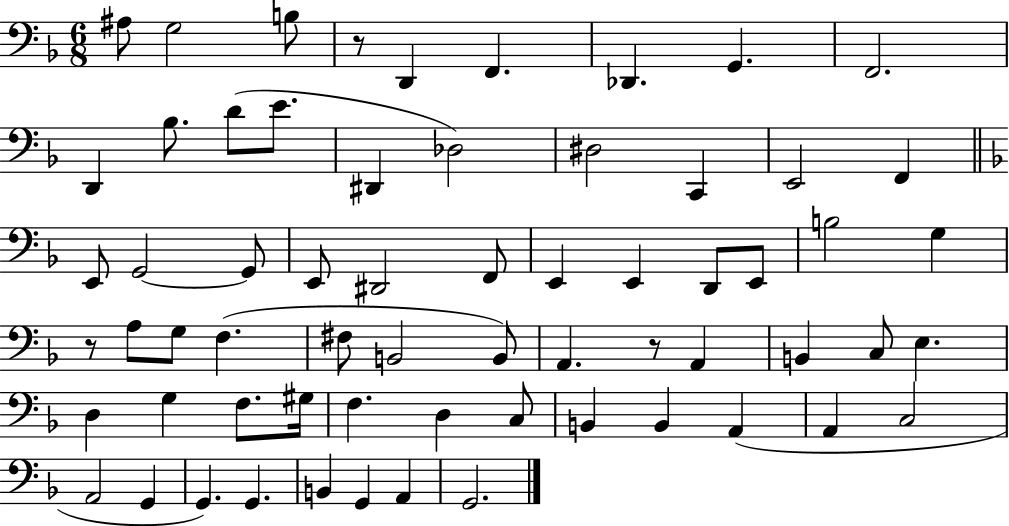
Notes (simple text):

A#3/e G3/h B3/e R/e D2/q F2/q. Db2/q. G2/q. F2/h. D2/q Bb3/e. D4/e E4/e. D#2/q Db3/h D#3/h C2/q E2/h F2/q E2/e G2/h G2/e E2/e D#2/h F2/e E2/q E2/q D2/e E2/e B3/h G3/q R/e A3/e G3/e F3/q. F#3/e B2/h B2/e A2/q. R/e A2/q B2/q C3/e E3/q. D3/q G3/q F3/e. G#3/s F3/q. D3/q C3/e B2/q B2/q A2/q A2/q C3/h A2/h G2/q G2/q. G2/q. B2/q G2/q A2/q G2/h.